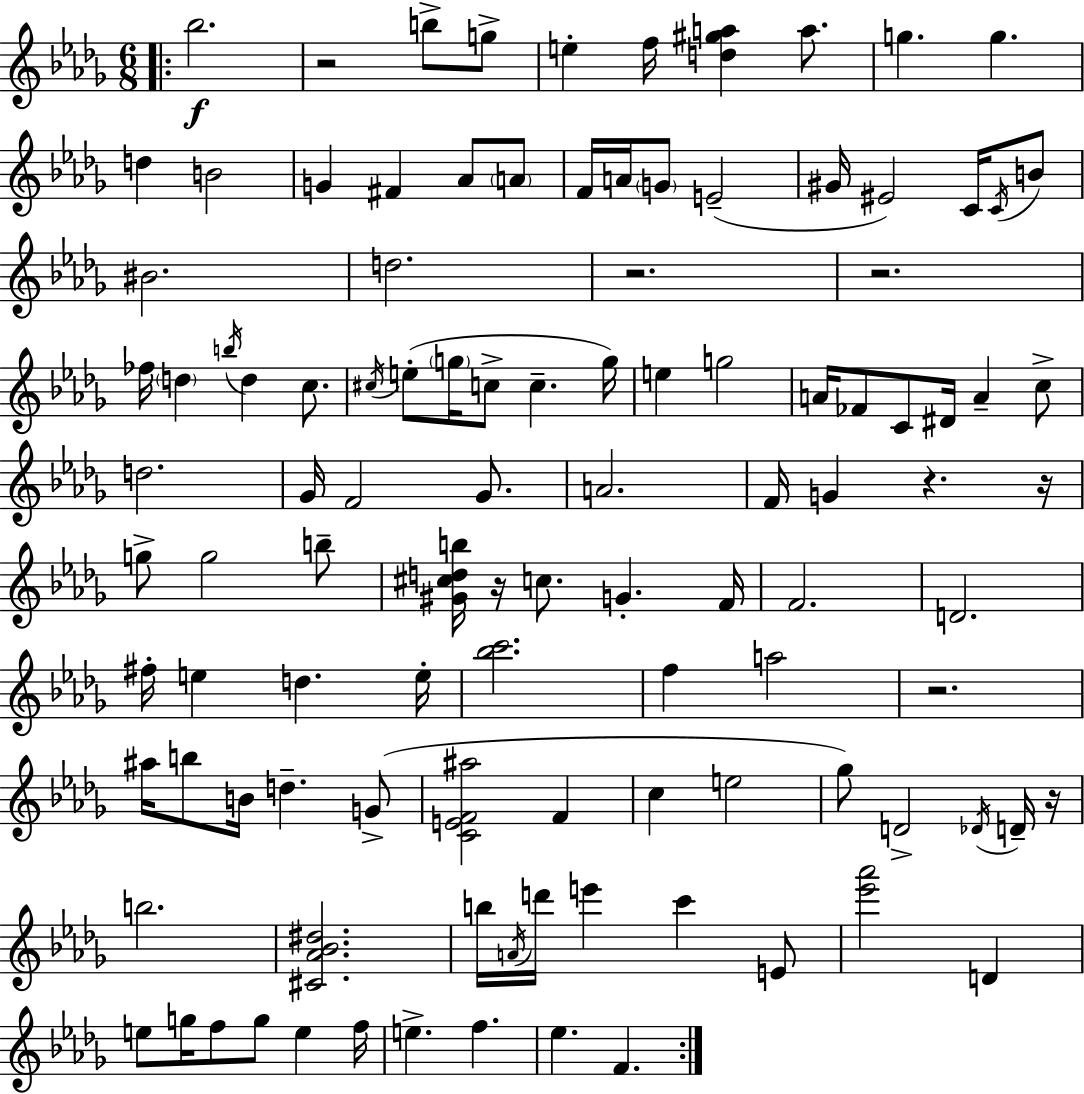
{
  \clef treble
  \numericTimeSignature
  \time 6/8
  \key bes \minor
  \repeat volta 2 { \bar ".|:" bes''2.\f | r2 b''8-> g''8-> | e''4-. f''16 <d'' gis'' a''>4 a''8. | g''4. g''4. | \break d''4 b'2 | g'4 fis'4 aes'8 \parenthesize a'8 | f'16 a'16 \parenthesize g'8 e'2--( | gis'16 eis'2) c'16 \acciaccatura { c'16 } b'8 | \break bis'2. | d''2. | r2. | r2. | \break fes''16 \parenthesize d''4 \acciaccatura { b''16 } d''4 c''8. | \acciaccatura { cis''16 }( e''8-. \parenthesize g''16 c''8-> c''4.-- g''16) | e''4 g''2 | a'16 fes'8 c'8 dis'16 a'4-- c''8-> | \break d''2. | ges'16 f'2 ges'8. | a'2. | f'16 g'4 r4. r16 | \break g''8-> g''2 b''8-- | <gis' cis'' d'' b''>16 r16 c''8. g'4.-. f'16 | f'2. | d'2. | \break fis''16-. e''4 d''4. e''16-. | <bes'' c'''>2. | f''4 a''2 | r2. | \break ais''16 b''8 b'16 d''4.-- g'8->( | <c' e' f' ais''>2 f'4 | c''4 e''2 | ges''8) d'2-> \acciaccatura { des'16 } d'16-- r16 | \break b''2. | <cis' aes' bes' dis''>2. | b''16 \acciaccatura { a'16 } d'''16 e'''4 c'''4 e'8 | <ees''' aes'''>2 d'4 | \break e''8 g''16 f''8 g''8 e''4 f''16 | e''4.-> f''4. | ees''4. f'4. | }
}